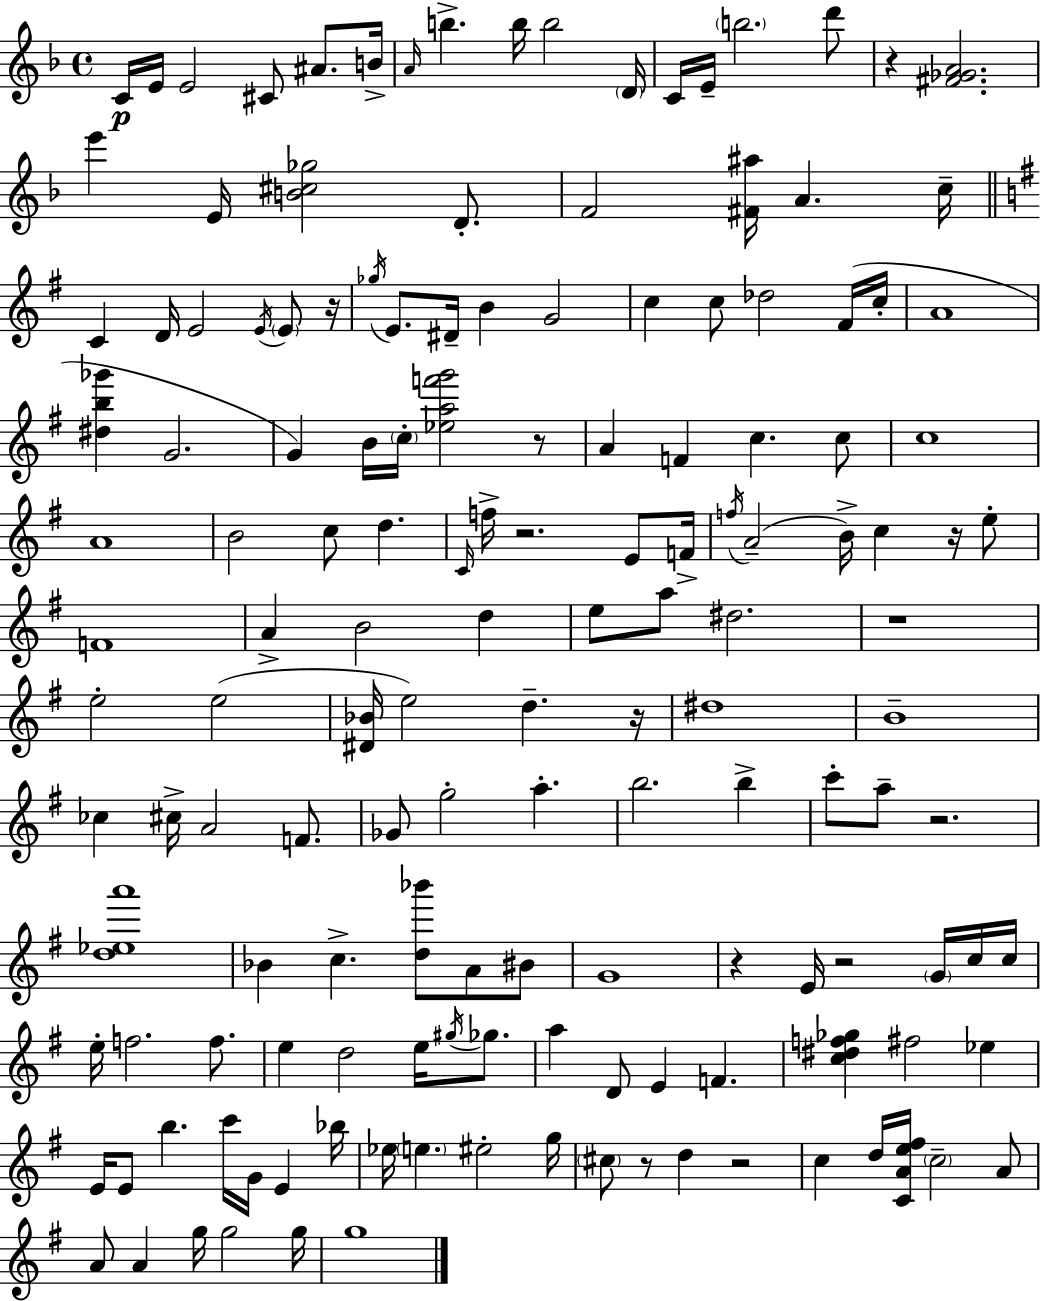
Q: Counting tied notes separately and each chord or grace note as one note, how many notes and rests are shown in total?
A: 151